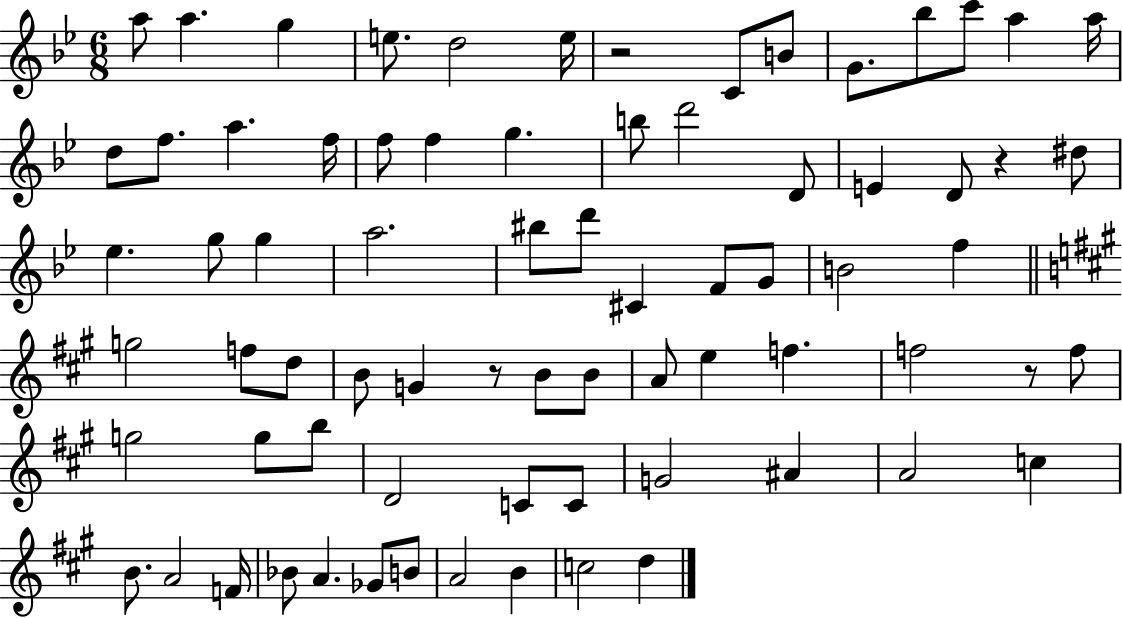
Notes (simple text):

A5/e A5/q. G5/q E5/e. D5/h E5/s R/h C4/e B4/e G4/e. Bb5/e C6/e A5/q A5/s D5/e F5/e. A5/q. F5/s F5/e F5/q G5/q. B5/e D6/h D4/e E4/q D4/e R/q D#5/e Eb5/q. G5/e G5/q A5/h. B#5/e D6/e C#4/q F4/e G4/e B4/h F5/q G5/h F5/e D5/e B4/e G4/q R/e B4/e B4/e A4/e E5/q F5/q. F5/h R/e F5/e G5/h G5/e B5/e D4/h C4/e C4/e G4/h A#4/q A4/h C5/q B4/e. A4/h F4/s Bb4/e A4/q. Gb4/e B4/e A4/h B4/q C5/h D5/q